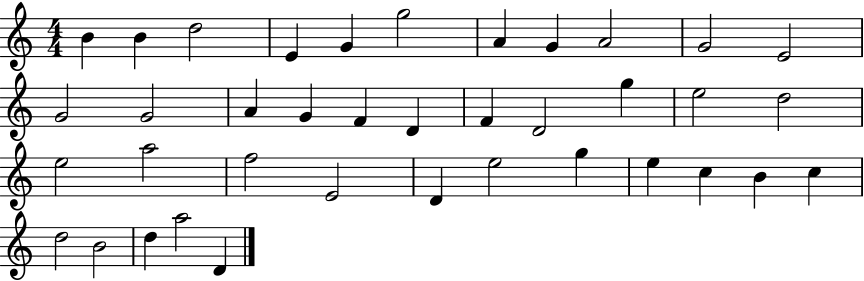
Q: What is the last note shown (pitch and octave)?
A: D4